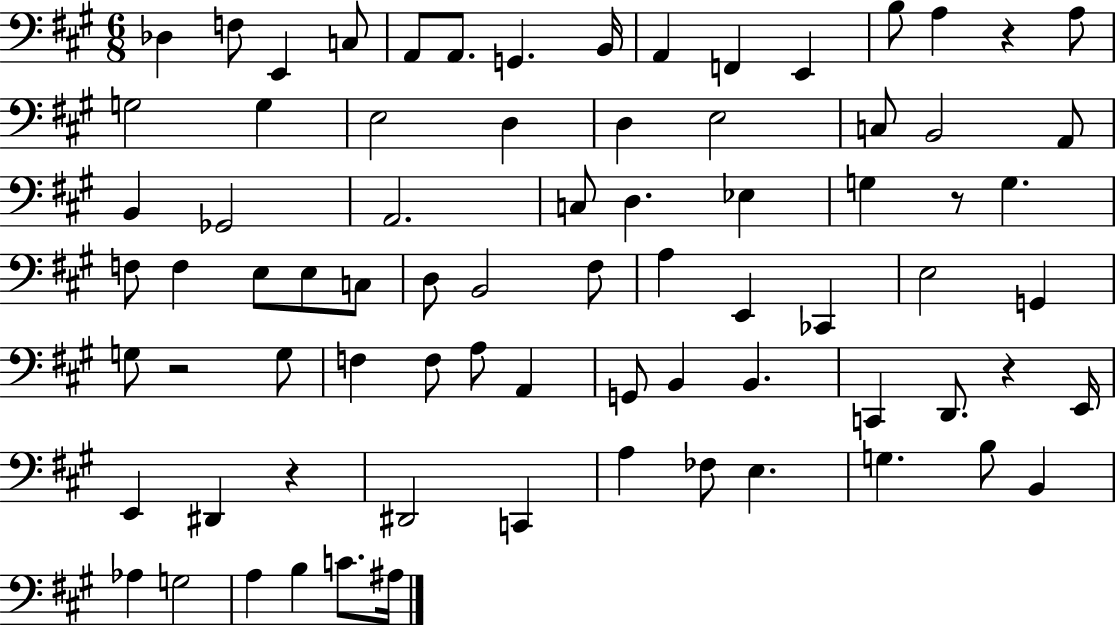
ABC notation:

X:1
T:
M:6/8
L:1/8
K:A clef=bass
_D,2 =F, E,,2 =C, | A,, A,,3/2 =G,,3 B,,/2 | A,,2 =F,,2 E,,2 | B, A,2 z2 A, |
=G,4 =G,2 | E,4 D,2 | D,2 E,4 | =C, B,,4 A,, |
B,,2 _G,,4 | A,,6 | =C, D,3 _E,2 | =G,2 z =G,3 |
=F, =F,2 E, E, =C, | D, B,,4 F, | A,2 E,,2 _C,,2 | E,4 =G,,2 |
=G, z4 =G, | =F,2 =F, A, A,,2 | =G,, B,,2 B,,3 | =C,,2 D,,3/2 z2 E,,/2 |
E,,2 ^D,,2 z2 | ^D,,4 =C,,2 | A,2 _F, E,3 | =G,3 B, B,,2 |
_A,2 =G,4 | A,2 B,2 =C3/2 ^A,/2 |]